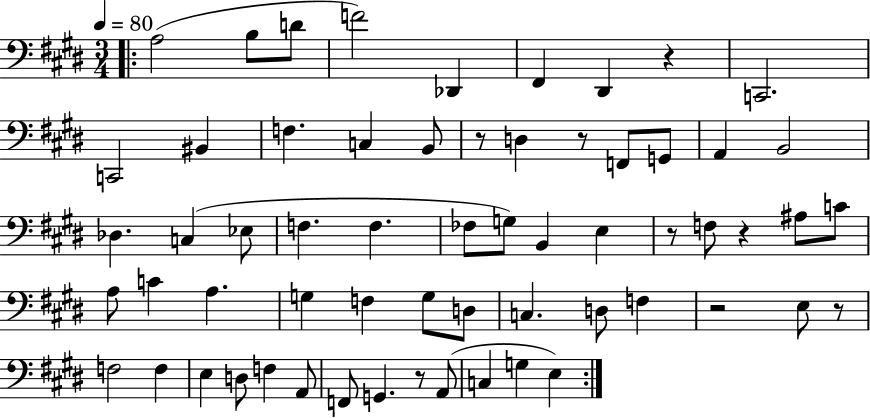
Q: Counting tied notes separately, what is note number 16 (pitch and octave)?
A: G2